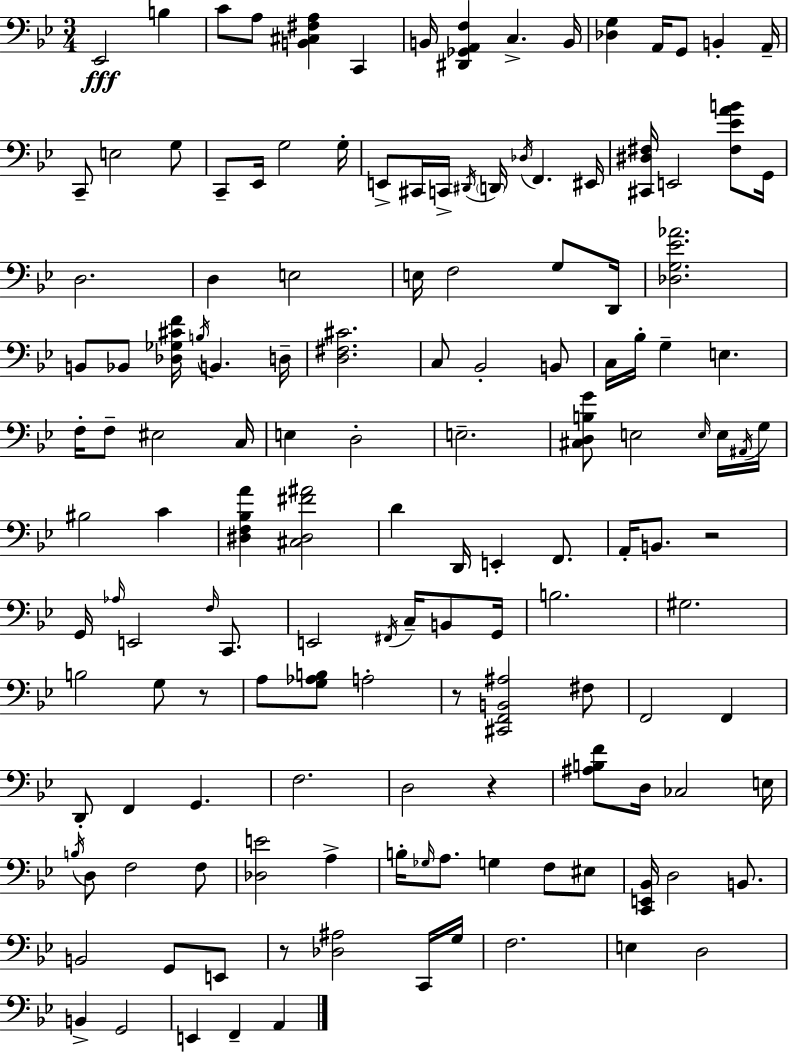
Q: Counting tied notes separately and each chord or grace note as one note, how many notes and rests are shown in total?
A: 143